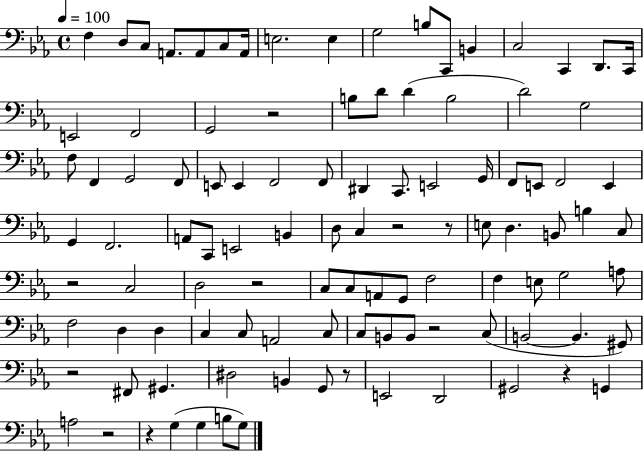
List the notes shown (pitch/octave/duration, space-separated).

F3/q D3/e C3/e A2/e. A2/e C3/e A2/s E3/h. E3/q G3/h B3/e C2/e B2/q C3/h C2/q D2/e. C2/s E2/h F2/h G2/h R/h B3/e D4/e D4/q B3/h D4/h G3/h F3/e F2/q G2/h F2/e E2/e E2/q F2/h F2/e D#2/q C2/e. E2/h G2/s F2/e E2/e F2/h E2/q G2/q F2/h. A2/e C2/e E2/h B2/q D3/e C3/q R/h R/e E3/e D3/q. B2/e B3/q C3/e R/h C3/h D3/h R/h C3/e C3/e A2/e G2/e F3/h F3/q E3/e G3/h A3/e F3/h D3/q D3/q C3/q C3/e A2/h C3/e C3/e B2/e B2/e R/h C3/e B2/h B2/q. G#2/e R/h F#2/e G#2/q. D#3/h B2/q G2/e R/e E2/h D2/h G#2/h R/q G2/q A3/h R/h R/q G3/q G3/q B3/e G3/e